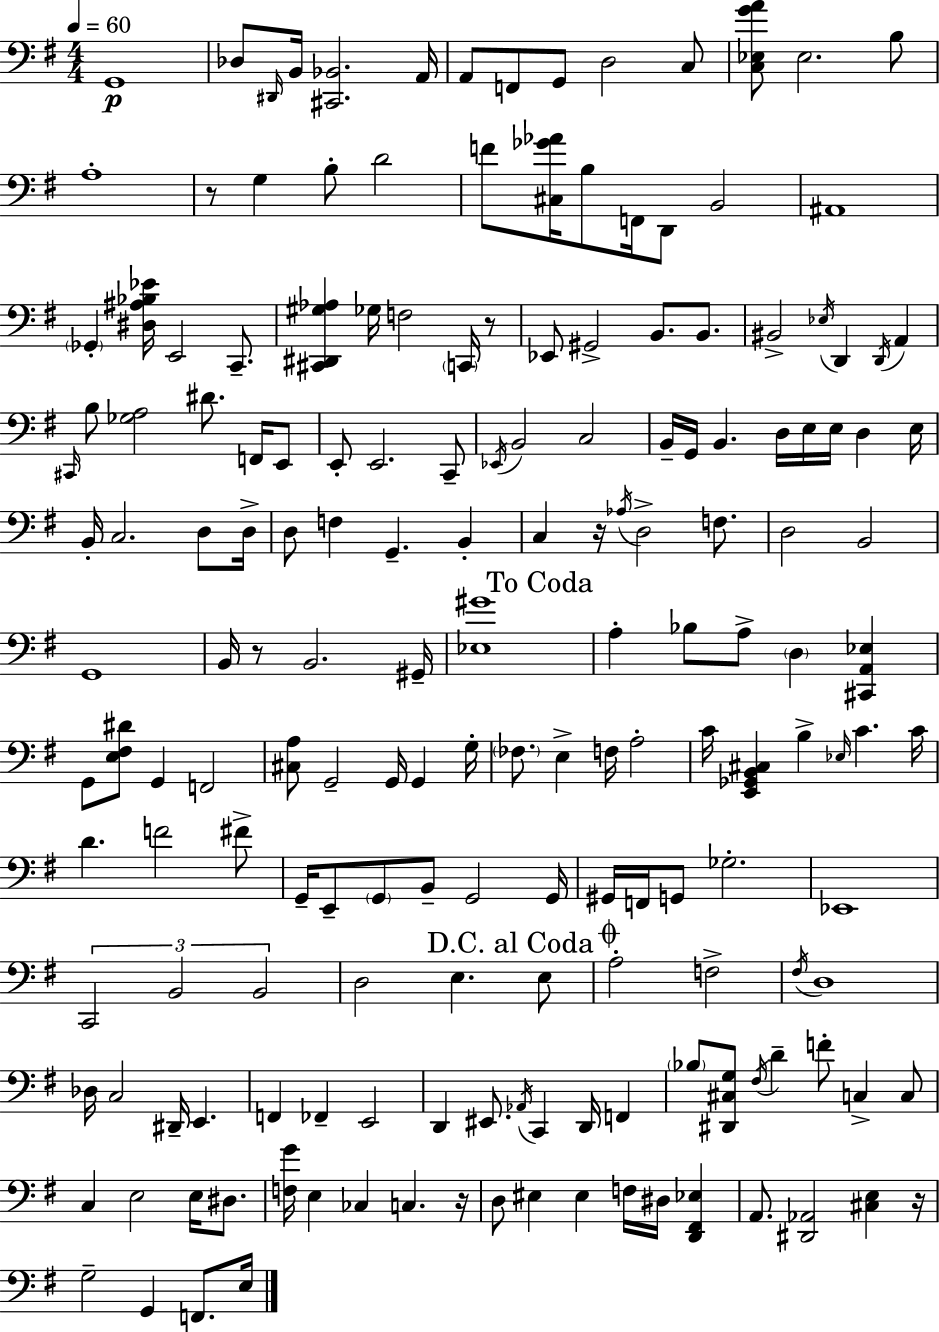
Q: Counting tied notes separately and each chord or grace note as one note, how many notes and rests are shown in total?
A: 176